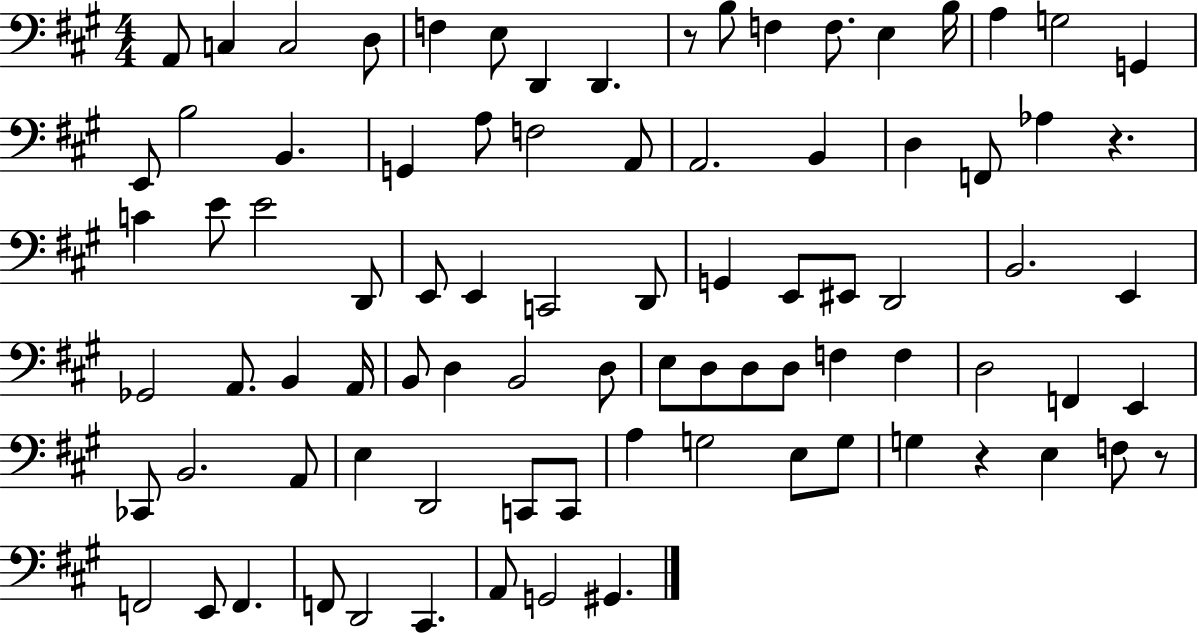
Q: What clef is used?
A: bass